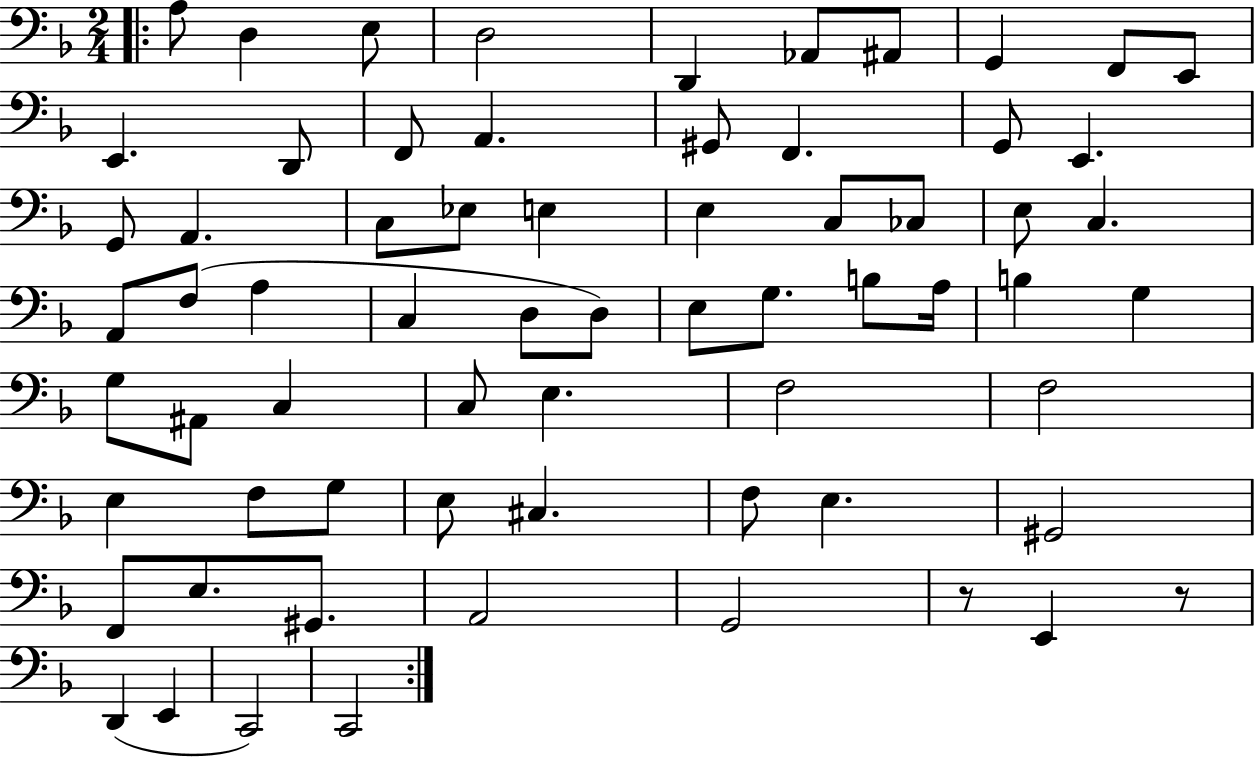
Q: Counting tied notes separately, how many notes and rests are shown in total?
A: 67